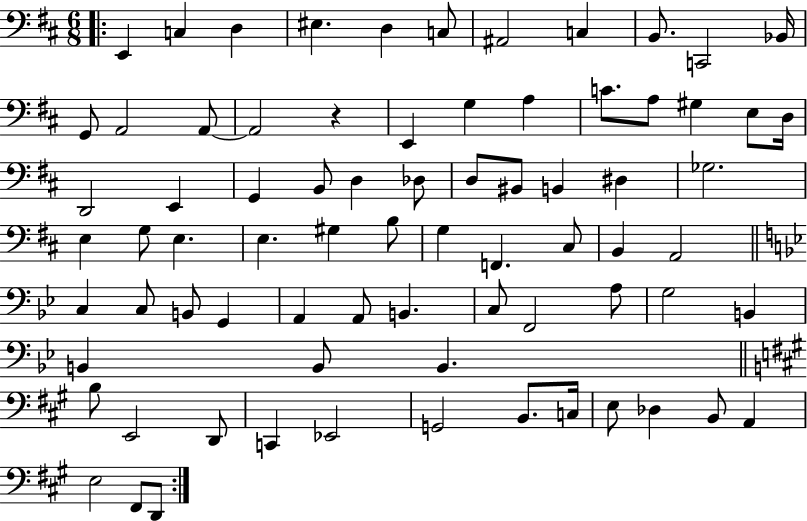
E2/q C3/q D3/q E#3/q. D3/q C3/e A#2/h C3/q B2/e. C2/h Bb2/s G2/e A2/h A2/e A2/h R/q E2/q G3/q A3/q C4/e. A3/e G#3/q E3/e D3/s D2/h E2/q G2/q B2/e D3/q Db3/e D3/e B#2/e B2/q D#3/q Gb3/h. E3/q G3/e E3/q. E3/q. G#3/q B3/e G3/q F2/q. C#3/e B2/q A2/h C3/q C3/e B2/e G2/q A2/q A2/e B2/q. C3/e F2/h A3/e G3/h B2/q B2/q B2/e B2/q. B3/e E2/h D2/e C2/q Eb2/h G2/h B2/e. C3/s E3/e Db3/q B2/e A2/q E3/h F#2/e D2/e